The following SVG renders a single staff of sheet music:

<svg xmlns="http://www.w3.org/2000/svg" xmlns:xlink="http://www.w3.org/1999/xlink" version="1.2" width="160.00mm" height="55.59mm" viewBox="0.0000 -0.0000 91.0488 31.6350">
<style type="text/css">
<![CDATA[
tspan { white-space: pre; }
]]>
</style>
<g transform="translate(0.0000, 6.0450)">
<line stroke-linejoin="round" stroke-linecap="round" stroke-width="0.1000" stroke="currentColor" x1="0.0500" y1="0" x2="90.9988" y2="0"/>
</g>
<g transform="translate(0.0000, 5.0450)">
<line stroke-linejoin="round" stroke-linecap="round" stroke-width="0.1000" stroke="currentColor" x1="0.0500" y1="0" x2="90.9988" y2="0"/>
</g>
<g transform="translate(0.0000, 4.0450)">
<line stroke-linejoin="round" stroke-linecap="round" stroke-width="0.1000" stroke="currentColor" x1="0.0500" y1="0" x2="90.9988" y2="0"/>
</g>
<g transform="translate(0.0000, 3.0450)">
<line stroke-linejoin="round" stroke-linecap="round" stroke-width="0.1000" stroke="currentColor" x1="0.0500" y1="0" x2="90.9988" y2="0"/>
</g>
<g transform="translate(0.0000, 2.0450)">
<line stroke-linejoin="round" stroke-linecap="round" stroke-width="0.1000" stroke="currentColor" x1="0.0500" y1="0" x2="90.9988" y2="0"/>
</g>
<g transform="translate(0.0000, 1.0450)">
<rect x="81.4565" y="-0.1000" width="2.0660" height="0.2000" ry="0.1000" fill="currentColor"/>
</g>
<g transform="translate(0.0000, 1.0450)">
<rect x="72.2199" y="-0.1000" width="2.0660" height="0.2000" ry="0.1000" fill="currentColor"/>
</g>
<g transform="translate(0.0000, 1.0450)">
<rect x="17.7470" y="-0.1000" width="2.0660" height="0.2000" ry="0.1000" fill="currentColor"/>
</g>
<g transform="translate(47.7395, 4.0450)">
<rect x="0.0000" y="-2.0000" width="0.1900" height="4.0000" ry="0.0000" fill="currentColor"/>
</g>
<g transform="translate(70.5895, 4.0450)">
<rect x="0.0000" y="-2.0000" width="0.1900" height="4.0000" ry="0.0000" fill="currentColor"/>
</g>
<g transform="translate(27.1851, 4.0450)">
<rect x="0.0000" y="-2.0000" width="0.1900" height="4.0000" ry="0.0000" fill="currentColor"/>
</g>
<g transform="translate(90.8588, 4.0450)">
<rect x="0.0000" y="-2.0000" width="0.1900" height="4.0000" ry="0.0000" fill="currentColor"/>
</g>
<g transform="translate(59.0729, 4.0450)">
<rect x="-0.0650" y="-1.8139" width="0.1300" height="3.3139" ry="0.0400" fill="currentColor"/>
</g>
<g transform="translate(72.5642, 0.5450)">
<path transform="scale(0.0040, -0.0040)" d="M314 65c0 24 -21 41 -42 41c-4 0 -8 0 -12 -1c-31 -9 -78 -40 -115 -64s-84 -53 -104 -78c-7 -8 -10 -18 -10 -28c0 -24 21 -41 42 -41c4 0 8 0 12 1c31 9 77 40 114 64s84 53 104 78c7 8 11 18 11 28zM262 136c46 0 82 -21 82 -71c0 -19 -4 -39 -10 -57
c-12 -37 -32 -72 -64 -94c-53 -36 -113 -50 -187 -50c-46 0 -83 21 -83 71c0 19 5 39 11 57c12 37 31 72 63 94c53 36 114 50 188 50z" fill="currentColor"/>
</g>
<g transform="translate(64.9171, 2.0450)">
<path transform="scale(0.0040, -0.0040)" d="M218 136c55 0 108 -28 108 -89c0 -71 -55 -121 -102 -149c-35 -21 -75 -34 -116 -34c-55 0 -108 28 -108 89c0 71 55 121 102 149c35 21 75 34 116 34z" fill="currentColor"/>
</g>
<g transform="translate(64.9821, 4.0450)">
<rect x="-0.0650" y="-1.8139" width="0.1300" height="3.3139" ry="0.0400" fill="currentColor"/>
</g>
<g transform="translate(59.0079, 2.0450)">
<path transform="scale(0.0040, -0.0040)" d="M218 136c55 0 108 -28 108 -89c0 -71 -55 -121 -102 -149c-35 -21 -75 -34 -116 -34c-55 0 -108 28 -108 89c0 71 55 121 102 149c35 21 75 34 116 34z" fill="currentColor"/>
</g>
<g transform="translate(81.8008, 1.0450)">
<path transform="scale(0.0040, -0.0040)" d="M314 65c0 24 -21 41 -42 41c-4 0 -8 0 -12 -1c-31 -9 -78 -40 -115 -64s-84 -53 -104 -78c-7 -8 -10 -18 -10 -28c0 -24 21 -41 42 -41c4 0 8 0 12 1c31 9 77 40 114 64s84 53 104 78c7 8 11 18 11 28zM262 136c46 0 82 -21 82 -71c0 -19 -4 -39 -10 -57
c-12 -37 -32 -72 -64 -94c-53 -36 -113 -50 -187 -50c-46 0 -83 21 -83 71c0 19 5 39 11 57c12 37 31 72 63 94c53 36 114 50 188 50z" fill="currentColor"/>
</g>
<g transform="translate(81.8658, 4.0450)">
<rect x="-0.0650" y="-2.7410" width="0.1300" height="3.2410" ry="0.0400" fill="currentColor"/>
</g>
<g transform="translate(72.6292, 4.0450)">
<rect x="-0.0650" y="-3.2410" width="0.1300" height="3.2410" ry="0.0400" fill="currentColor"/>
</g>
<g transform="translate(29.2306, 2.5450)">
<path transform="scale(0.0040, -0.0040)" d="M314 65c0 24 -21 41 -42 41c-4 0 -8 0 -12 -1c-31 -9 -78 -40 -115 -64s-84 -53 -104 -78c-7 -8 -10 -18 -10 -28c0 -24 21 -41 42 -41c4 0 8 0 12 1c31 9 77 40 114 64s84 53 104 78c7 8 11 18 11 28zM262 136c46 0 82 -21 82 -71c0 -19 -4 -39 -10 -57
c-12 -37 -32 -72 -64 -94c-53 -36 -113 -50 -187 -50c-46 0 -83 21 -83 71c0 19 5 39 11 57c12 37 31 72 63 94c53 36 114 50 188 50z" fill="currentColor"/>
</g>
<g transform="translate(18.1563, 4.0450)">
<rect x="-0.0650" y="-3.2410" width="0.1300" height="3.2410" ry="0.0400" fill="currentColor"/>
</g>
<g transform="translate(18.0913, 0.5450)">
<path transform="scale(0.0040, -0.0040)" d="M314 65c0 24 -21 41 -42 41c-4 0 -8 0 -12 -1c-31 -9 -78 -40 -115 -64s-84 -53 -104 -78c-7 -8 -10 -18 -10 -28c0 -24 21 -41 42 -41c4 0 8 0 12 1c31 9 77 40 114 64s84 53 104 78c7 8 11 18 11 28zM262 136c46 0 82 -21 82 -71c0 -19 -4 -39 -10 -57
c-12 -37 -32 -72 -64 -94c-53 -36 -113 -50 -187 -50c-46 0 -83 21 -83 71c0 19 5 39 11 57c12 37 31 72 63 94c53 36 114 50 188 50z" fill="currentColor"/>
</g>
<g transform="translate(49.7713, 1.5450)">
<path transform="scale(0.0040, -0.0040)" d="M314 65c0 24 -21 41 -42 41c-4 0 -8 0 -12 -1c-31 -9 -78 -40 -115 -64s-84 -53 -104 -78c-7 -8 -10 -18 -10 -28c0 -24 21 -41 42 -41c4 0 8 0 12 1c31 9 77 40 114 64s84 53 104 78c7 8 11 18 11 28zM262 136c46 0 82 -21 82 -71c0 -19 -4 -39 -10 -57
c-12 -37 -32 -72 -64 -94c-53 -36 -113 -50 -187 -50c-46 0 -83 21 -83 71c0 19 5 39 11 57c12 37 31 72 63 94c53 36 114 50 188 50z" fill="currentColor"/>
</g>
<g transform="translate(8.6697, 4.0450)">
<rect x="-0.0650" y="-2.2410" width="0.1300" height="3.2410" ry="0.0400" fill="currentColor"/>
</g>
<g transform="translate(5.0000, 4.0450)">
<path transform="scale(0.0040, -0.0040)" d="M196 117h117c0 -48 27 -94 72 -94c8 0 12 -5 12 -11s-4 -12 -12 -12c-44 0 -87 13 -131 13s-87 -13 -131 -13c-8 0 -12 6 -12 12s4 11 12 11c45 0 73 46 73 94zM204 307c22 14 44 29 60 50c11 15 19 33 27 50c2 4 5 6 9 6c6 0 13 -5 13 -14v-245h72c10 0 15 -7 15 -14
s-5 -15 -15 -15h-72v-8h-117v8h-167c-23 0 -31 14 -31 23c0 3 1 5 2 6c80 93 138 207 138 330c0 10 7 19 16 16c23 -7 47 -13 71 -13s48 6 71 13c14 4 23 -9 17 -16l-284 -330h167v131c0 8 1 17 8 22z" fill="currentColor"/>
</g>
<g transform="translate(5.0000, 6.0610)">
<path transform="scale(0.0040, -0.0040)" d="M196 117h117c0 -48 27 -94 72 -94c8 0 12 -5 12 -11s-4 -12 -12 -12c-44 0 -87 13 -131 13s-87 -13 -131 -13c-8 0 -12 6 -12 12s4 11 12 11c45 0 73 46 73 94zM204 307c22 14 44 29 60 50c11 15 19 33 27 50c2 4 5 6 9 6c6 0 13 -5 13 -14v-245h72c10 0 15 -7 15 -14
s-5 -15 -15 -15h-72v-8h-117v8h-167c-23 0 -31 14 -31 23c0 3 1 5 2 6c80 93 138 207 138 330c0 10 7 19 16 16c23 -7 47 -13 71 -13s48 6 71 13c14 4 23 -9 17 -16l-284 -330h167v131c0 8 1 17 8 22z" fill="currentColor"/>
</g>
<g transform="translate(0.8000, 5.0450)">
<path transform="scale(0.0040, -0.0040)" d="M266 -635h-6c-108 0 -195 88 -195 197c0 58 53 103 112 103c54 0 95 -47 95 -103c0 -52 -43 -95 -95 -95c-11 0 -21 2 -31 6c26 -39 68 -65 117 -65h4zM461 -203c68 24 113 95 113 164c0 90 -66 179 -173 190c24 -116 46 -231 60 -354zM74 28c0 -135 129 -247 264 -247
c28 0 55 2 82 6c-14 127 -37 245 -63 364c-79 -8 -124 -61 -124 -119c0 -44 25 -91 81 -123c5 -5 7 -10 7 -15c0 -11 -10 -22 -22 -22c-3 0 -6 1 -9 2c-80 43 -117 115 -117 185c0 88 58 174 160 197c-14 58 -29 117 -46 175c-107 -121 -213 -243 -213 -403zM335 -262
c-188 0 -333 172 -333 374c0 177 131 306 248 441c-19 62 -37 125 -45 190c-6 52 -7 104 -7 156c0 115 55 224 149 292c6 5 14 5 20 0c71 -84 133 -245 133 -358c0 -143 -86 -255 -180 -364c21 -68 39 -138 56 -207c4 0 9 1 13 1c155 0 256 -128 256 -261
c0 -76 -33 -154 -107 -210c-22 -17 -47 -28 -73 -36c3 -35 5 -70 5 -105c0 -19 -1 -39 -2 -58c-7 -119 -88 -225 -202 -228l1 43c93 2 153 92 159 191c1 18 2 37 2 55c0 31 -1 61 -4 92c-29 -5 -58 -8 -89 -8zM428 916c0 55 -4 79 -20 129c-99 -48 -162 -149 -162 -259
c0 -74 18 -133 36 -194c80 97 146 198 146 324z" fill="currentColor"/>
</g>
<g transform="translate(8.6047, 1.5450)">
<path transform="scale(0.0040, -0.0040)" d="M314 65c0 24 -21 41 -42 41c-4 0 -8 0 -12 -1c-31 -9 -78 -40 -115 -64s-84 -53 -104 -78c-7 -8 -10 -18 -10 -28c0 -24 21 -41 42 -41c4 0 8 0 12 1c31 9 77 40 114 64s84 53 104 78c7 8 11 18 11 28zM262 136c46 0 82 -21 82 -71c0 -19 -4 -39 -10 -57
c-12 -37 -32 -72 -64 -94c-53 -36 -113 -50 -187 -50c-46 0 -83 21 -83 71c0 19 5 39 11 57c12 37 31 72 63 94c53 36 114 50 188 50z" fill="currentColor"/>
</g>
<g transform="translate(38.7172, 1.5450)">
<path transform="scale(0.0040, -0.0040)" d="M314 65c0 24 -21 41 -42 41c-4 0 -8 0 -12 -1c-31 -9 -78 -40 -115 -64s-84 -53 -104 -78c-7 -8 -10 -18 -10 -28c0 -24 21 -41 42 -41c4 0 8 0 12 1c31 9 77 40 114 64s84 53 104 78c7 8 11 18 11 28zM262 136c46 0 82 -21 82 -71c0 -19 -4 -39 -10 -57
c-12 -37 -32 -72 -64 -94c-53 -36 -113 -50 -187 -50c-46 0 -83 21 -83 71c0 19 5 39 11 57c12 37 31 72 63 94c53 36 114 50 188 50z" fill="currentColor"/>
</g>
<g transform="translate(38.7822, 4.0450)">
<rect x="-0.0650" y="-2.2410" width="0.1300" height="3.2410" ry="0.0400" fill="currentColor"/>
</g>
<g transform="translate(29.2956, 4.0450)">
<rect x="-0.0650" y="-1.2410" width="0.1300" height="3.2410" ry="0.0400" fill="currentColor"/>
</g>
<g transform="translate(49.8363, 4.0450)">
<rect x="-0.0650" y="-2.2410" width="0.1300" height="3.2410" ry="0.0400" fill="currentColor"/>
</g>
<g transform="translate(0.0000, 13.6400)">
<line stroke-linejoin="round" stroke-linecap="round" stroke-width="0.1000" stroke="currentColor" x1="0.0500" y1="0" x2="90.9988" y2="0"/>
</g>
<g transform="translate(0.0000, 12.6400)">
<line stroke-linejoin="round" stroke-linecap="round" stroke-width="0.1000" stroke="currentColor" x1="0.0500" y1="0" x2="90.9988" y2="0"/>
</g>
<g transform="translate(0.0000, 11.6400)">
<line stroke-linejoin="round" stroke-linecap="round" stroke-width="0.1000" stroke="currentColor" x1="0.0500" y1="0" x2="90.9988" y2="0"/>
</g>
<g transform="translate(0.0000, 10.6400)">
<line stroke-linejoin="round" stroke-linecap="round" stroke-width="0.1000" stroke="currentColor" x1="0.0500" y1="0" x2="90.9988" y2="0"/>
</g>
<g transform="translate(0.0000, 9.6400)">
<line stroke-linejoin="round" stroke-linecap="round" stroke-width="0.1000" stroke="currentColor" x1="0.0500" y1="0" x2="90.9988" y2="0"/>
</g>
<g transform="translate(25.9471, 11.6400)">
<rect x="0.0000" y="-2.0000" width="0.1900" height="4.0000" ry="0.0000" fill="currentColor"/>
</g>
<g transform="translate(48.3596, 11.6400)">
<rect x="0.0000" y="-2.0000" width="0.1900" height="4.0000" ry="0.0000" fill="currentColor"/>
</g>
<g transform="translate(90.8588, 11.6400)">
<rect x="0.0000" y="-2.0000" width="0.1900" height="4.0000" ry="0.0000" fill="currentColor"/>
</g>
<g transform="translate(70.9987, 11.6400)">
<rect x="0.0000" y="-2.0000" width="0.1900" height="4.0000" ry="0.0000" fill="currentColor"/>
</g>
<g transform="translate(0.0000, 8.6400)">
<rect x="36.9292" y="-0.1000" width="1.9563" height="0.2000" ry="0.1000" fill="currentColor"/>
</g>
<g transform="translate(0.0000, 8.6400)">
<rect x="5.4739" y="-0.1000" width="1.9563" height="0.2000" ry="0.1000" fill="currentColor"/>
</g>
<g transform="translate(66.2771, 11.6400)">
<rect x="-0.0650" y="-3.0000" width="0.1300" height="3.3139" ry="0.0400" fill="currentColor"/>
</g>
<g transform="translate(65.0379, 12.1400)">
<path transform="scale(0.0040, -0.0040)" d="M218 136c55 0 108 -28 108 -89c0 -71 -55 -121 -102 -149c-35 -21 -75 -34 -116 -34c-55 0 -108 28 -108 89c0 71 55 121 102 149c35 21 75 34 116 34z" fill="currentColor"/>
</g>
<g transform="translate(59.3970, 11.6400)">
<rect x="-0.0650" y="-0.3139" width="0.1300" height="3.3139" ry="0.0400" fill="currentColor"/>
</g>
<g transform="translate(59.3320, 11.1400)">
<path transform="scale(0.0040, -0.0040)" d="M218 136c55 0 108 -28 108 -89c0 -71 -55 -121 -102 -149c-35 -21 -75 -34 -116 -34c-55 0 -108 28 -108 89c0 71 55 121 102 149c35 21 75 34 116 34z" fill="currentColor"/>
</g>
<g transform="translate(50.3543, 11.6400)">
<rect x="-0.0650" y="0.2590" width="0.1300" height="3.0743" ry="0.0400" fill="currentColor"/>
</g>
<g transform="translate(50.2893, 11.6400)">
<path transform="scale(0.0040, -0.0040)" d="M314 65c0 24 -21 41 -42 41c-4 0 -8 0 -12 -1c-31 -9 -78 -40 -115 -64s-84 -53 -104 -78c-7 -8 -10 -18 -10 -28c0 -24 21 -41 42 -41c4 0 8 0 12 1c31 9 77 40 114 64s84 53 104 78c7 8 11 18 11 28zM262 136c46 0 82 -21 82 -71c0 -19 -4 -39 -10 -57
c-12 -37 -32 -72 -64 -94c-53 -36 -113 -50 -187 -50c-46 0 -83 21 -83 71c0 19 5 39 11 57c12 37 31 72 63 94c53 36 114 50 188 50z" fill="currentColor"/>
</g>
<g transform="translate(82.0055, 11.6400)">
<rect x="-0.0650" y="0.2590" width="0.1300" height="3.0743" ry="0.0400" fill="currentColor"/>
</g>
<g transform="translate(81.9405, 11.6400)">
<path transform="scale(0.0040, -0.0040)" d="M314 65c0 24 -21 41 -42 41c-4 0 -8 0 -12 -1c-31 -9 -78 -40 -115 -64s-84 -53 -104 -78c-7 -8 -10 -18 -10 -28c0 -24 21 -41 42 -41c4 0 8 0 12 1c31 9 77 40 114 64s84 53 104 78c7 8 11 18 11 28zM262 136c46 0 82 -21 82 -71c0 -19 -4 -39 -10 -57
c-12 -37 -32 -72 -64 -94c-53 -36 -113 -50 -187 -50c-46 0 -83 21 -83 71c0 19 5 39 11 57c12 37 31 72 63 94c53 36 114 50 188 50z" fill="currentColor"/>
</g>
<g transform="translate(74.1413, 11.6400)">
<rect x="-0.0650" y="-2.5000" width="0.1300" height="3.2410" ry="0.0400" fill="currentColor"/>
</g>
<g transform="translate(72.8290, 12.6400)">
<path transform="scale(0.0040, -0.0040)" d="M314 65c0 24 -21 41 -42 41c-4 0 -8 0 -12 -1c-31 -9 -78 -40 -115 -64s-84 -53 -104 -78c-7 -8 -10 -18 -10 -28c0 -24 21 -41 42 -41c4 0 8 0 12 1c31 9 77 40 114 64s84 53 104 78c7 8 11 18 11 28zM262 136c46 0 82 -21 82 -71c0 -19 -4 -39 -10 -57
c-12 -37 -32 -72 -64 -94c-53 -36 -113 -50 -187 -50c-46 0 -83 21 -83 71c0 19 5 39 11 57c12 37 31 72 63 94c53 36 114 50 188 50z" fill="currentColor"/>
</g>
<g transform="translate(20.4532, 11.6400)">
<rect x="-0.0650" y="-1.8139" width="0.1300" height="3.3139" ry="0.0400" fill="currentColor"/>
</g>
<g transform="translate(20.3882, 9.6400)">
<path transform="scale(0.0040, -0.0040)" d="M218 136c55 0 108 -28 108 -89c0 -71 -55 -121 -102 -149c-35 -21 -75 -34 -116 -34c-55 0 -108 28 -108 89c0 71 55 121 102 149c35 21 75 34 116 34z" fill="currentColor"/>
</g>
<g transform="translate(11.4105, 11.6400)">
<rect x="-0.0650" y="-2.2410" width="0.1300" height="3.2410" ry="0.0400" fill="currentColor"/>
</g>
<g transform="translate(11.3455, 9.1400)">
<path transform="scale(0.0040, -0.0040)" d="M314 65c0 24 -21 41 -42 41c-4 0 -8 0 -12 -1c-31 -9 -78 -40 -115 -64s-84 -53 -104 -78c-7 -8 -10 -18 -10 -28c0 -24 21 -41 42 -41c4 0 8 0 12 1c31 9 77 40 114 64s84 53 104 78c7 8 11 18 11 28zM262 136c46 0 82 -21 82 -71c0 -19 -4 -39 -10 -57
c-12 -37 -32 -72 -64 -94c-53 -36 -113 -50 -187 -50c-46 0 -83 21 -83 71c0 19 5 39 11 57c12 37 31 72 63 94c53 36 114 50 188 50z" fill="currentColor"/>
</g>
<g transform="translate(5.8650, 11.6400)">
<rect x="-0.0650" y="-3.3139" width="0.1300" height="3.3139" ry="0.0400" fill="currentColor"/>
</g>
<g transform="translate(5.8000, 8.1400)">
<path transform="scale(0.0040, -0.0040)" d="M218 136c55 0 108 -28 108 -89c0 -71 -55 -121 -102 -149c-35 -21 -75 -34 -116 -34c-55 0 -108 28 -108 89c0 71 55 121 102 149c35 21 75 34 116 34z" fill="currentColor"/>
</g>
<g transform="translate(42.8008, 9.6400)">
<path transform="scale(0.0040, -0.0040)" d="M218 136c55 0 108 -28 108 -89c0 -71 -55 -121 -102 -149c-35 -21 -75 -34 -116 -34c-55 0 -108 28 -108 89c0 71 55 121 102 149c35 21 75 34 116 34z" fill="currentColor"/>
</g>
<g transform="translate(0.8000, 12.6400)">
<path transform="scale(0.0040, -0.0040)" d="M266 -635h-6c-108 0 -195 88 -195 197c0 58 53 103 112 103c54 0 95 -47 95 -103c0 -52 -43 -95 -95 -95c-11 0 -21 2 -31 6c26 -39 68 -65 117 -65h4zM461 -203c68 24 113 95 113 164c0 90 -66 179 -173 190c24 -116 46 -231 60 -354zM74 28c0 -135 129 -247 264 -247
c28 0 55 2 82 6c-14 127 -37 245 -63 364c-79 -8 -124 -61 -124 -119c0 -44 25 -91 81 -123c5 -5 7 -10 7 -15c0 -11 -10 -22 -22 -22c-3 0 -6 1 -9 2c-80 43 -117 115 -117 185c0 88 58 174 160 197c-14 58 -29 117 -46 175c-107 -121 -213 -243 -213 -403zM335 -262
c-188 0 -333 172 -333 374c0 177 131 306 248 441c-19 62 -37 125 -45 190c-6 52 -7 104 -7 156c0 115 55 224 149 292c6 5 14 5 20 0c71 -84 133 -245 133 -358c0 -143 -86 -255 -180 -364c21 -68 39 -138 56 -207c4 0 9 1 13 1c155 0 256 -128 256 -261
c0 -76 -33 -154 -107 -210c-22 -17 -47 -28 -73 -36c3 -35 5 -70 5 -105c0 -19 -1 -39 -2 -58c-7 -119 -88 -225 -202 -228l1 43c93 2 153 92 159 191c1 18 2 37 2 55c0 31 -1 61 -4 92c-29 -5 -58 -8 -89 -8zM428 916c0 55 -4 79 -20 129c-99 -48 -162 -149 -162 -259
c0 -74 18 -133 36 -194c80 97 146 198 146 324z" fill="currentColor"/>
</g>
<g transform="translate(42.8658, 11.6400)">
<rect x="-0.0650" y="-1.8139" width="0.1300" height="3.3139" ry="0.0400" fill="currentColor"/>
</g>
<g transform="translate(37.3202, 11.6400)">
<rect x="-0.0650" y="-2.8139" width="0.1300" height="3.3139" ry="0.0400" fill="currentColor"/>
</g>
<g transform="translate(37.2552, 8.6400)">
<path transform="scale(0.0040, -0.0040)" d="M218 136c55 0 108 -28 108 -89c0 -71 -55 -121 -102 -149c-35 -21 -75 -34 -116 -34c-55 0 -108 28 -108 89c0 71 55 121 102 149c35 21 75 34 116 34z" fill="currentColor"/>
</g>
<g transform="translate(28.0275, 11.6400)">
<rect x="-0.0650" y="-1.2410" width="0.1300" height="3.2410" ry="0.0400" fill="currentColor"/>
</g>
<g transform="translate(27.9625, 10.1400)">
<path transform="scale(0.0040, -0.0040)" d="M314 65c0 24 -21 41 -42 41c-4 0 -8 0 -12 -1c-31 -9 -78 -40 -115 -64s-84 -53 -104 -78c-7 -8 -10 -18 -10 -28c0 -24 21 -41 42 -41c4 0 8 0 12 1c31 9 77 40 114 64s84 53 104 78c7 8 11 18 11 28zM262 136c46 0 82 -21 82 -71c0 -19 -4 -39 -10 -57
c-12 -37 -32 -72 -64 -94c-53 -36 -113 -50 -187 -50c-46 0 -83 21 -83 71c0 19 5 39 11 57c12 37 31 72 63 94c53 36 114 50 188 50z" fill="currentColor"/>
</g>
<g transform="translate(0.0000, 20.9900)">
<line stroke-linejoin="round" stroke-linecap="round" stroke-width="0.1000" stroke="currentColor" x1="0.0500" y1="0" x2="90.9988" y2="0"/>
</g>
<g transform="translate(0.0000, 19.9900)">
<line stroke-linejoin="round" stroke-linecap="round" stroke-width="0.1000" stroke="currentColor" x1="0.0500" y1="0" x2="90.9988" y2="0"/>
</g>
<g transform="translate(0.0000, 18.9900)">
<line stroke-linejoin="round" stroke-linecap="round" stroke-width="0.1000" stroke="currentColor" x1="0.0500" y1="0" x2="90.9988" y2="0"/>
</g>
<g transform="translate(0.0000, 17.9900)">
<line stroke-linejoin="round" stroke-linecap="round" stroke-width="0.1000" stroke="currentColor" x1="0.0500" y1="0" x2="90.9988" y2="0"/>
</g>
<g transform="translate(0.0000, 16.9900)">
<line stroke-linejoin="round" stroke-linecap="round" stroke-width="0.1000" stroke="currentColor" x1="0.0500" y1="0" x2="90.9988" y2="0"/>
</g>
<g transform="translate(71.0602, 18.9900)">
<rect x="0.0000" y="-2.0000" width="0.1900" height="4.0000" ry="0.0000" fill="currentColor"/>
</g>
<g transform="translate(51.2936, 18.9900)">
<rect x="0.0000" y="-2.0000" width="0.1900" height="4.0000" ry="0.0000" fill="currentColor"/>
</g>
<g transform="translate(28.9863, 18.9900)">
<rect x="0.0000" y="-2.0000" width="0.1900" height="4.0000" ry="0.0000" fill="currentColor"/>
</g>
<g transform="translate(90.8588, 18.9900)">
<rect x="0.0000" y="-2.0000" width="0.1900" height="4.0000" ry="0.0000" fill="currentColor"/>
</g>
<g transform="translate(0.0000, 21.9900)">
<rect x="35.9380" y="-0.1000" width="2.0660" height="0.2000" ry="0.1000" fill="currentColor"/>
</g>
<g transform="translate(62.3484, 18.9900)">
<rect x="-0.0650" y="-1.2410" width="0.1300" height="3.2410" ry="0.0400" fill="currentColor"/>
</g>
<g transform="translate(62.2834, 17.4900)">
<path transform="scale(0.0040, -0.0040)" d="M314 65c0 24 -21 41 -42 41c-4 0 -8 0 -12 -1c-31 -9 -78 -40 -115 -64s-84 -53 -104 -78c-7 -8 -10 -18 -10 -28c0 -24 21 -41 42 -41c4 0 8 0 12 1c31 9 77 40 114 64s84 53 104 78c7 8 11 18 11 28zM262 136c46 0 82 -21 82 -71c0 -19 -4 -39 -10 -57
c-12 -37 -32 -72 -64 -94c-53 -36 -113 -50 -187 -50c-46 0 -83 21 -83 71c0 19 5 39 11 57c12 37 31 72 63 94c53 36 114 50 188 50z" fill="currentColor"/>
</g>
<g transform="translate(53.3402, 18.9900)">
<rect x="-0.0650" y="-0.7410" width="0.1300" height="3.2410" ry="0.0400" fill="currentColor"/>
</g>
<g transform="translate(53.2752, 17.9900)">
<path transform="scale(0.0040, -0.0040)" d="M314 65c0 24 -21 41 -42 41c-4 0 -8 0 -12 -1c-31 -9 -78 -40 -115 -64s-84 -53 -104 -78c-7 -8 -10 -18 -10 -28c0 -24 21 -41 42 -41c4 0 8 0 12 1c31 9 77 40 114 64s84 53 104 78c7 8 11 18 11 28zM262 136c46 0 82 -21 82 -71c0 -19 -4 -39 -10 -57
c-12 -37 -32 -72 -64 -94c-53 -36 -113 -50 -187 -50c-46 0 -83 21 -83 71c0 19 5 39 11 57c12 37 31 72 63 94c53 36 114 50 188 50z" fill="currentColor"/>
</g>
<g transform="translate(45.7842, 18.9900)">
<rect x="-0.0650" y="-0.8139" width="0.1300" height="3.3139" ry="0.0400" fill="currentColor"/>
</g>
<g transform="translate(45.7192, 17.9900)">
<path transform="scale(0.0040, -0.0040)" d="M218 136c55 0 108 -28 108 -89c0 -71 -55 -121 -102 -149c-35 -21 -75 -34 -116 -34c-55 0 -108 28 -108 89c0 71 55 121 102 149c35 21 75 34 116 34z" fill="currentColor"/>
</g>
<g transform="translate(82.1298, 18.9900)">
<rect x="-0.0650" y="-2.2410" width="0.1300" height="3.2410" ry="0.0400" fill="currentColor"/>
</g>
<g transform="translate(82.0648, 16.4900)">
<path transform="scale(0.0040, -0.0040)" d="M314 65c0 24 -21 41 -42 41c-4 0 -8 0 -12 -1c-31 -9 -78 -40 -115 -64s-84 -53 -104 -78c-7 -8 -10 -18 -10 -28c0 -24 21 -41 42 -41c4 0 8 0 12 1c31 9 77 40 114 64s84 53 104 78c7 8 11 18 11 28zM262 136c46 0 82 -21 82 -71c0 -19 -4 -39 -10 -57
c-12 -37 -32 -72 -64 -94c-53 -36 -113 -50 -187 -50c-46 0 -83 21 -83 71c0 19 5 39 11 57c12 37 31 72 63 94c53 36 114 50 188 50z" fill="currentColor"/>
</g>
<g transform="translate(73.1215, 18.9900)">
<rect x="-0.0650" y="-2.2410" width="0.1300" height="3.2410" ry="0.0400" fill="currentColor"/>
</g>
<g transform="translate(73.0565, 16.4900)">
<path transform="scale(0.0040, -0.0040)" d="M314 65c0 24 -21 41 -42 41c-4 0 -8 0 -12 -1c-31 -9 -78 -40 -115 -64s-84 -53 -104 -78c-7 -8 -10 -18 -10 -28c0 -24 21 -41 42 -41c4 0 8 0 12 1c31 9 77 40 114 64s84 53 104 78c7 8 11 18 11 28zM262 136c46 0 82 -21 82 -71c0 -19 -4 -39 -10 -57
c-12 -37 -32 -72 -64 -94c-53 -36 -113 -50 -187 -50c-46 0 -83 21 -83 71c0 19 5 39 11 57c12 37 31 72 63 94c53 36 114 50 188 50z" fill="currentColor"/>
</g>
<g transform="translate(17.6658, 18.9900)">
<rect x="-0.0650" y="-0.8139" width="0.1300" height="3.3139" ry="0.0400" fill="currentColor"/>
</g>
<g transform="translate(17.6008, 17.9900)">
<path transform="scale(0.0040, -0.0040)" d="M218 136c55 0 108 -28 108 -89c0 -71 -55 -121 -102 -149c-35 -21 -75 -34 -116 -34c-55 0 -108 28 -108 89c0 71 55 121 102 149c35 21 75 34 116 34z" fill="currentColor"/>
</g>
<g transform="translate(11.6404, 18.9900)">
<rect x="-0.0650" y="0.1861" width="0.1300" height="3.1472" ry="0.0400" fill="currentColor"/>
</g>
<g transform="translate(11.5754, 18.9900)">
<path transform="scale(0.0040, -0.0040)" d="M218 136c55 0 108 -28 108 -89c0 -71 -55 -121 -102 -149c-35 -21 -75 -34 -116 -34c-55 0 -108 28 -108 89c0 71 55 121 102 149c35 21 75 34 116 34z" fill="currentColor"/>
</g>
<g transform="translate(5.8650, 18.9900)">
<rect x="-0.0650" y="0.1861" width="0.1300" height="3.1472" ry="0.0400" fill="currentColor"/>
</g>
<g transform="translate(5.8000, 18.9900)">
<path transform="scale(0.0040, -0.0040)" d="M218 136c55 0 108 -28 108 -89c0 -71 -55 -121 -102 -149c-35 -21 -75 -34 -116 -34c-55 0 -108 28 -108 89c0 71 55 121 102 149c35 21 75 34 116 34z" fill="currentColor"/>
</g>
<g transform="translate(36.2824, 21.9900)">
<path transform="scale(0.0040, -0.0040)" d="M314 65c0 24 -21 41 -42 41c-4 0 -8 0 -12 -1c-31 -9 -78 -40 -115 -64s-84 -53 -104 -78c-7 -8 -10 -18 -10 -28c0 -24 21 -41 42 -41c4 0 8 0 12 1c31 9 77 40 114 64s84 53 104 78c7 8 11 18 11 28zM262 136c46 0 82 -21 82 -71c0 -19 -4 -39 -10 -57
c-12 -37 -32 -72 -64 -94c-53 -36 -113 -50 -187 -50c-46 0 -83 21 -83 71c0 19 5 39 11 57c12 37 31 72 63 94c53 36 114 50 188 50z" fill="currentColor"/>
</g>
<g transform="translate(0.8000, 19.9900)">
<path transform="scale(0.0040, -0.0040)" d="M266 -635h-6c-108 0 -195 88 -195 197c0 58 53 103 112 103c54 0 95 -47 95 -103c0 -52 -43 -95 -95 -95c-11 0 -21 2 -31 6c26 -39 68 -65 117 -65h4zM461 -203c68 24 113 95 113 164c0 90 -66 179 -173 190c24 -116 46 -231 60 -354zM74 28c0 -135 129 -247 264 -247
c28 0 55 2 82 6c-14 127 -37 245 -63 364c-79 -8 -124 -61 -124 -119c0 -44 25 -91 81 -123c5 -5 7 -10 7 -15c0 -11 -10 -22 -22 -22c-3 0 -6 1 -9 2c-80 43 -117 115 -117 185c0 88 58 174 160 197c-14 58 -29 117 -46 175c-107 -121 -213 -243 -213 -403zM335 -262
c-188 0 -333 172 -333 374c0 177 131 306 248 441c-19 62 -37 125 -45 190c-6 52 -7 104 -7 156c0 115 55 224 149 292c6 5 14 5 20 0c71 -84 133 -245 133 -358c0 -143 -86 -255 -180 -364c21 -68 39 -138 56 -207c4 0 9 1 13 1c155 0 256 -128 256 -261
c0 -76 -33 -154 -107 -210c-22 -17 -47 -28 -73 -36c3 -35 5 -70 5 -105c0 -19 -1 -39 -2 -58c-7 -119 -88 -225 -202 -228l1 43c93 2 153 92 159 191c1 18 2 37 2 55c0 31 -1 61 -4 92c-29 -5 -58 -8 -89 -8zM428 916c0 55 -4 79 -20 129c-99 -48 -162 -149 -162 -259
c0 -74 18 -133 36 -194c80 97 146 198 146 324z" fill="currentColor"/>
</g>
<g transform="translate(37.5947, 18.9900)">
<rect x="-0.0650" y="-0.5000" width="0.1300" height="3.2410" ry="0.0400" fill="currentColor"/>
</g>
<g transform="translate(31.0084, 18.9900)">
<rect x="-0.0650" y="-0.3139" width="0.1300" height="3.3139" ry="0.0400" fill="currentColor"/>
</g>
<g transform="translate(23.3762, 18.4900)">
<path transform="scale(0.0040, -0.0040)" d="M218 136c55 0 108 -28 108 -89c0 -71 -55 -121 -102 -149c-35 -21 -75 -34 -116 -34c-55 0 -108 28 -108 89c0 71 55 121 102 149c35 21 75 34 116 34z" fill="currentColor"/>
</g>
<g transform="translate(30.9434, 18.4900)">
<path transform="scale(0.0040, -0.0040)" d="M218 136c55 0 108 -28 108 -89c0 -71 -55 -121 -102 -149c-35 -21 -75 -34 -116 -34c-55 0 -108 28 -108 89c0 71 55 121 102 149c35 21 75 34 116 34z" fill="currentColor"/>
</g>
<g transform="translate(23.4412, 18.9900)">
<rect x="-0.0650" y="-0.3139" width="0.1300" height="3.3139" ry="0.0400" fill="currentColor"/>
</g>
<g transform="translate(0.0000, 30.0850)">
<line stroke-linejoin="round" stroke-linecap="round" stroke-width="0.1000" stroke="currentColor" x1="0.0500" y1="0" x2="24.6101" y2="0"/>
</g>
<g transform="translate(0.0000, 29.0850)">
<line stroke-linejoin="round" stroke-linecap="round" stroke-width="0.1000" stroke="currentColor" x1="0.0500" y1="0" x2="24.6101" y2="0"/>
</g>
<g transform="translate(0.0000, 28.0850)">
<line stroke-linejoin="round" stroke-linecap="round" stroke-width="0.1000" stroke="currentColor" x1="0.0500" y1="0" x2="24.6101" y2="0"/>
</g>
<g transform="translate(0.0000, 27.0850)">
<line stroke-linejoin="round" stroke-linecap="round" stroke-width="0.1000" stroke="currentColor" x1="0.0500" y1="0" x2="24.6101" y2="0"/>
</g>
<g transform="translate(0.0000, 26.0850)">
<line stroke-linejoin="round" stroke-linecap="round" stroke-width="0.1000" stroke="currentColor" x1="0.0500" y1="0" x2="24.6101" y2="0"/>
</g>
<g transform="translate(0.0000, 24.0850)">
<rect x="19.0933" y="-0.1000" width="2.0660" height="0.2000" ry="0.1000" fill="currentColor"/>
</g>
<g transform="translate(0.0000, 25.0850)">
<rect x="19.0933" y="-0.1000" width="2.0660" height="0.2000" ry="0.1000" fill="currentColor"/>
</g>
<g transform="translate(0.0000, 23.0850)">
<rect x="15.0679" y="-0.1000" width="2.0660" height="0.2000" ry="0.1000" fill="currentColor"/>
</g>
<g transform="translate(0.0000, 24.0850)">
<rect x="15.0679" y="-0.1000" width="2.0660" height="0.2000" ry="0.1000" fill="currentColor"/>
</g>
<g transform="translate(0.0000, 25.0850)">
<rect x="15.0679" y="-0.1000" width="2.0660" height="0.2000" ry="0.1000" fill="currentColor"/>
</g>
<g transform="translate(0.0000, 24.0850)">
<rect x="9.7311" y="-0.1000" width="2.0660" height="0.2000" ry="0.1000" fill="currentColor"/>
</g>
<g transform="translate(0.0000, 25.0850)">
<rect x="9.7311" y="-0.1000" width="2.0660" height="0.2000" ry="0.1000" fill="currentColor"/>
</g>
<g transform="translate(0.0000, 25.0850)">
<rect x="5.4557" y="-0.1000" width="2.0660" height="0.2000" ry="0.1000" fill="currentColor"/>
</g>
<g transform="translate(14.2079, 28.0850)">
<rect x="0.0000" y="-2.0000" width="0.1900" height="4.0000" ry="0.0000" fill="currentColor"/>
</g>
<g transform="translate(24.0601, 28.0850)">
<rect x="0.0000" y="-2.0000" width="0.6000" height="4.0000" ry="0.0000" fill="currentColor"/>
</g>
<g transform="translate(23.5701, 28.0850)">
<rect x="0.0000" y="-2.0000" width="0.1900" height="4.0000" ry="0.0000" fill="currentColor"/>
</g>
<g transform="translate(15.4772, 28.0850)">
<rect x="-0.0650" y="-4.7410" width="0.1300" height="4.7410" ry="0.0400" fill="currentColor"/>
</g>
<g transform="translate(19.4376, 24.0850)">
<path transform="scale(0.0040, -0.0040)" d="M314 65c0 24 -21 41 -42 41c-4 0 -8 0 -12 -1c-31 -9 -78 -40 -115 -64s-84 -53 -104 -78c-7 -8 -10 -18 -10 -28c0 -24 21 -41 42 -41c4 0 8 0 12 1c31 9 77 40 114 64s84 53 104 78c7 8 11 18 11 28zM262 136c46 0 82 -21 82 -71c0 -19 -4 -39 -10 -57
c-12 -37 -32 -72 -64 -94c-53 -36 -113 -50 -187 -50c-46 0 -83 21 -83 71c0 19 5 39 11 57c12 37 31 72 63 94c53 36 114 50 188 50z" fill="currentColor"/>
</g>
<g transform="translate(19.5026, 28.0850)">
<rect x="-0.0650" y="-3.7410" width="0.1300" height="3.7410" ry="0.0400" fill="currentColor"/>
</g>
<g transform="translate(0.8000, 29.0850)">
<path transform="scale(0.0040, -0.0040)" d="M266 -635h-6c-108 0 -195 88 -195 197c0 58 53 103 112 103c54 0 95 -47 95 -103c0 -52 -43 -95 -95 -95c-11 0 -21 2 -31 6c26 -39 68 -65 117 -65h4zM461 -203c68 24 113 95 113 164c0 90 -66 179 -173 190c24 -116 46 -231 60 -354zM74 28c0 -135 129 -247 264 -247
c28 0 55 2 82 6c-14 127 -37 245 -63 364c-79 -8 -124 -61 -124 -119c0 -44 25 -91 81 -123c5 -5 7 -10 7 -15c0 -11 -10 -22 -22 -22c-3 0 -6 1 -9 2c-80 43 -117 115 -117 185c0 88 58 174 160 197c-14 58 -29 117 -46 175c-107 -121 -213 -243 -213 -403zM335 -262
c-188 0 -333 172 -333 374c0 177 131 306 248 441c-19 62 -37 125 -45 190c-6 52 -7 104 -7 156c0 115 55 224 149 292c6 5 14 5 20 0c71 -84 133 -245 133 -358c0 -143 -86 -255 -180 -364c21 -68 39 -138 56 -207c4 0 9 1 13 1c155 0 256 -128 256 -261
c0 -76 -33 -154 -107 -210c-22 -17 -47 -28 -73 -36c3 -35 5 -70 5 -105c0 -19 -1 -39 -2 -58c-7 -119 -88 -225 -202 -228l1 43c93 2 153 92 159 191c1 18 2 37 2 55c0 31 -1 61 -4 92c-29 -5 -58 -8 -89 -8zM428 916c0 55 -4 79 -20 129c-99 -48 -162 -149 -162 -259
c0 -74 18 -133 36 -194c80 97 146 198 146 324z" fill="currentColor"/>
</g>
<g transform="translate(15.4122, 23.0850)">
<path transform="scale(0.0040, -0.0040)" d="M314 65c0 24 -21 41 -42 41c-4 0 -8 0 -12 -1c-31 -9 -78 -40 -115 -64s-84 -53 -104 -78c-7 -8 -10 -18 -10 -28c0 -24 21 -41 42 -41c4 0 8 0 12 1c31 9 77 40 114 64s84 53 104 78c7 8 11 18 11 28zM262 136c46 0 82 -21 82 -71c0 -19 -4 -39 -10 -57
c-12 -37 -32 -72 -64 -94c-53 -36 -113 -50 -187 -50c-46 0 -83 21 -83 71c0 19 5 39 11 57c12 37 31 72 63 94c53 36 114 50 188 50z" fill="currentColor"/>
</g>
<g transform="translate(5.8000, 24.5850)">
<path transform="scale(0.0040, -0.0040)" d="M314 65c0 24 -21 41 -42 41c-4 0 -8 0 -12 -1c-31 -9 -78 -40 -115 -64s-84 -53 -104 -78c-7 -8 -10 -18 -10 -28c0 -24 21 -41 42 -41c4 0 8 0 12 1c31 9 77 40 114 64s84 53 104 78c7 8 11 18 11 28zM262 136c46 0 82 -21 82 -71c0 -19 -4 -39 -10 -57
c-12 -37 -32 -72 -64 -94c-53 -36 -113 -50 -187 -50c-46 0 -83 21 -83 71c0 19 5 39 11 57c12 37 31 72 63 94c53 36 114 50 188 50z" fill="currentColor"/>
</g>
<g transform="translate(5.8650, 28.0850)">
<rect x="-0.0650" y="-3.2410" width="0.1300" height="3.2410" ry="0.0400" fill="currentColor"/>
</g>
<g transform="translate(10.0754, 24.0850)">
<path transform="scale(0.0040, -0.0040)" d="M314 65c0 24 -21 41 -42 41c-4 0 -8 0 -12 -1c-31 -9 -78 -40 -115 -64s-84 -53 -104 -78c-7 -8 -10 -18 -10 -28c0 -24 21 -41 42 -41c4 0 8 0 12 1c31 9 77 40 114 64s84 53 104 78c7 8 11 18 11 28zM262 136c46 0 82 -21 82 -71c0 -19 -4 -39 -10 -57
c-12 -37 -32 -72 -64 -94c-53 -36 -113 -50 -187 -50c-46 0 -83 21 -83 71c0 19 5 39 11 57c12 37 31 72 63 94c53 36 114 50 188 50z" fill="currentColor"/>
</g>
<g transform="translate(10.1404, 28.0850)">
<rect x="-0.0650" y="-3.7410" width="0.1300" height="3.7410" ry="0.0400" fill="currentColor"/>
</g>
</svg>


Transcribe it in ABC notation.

X:1
T:
M:4/4
L:1/8
K:C
g4 b4 | e4 g4 | g4 f2 f2 | b4 a4 |
b2 g4 f2 | e4 a2 f2 | B4 c2 A2 | G4 B4 |
B2 B2 d2 c2 | c2 C4 d2 | d4 e4 | g4 g4 |
b4 c'4 | e'4 c'4 |]